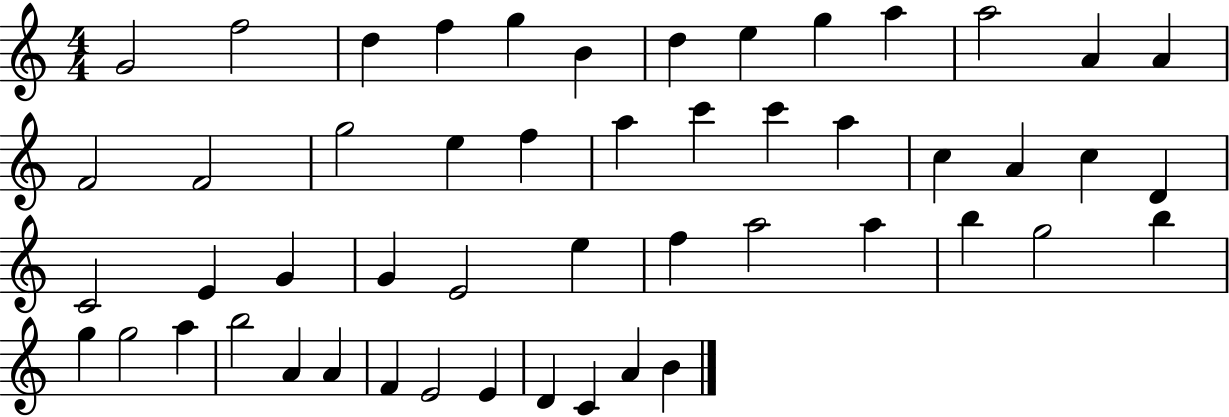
G4/h F5/h D5/q F5/q G5/q B4/q D5/q E5/q G5/q A5/q A5/h A4/q A4/q F4/h F4/h G5/h E5/q F5/q A5/q C6/q C6/q A5/q C5/q A4/q C5/q D4/q C4/h E4/q G4/q G4/q E4/h E5/q F5/q A5/h A5/q B5/q G5/h B5/q G5/q G5/h A5/q B5/h A4/q A4/q F4/q E4/h E4/q D4/q C4/q A4/q B4/q